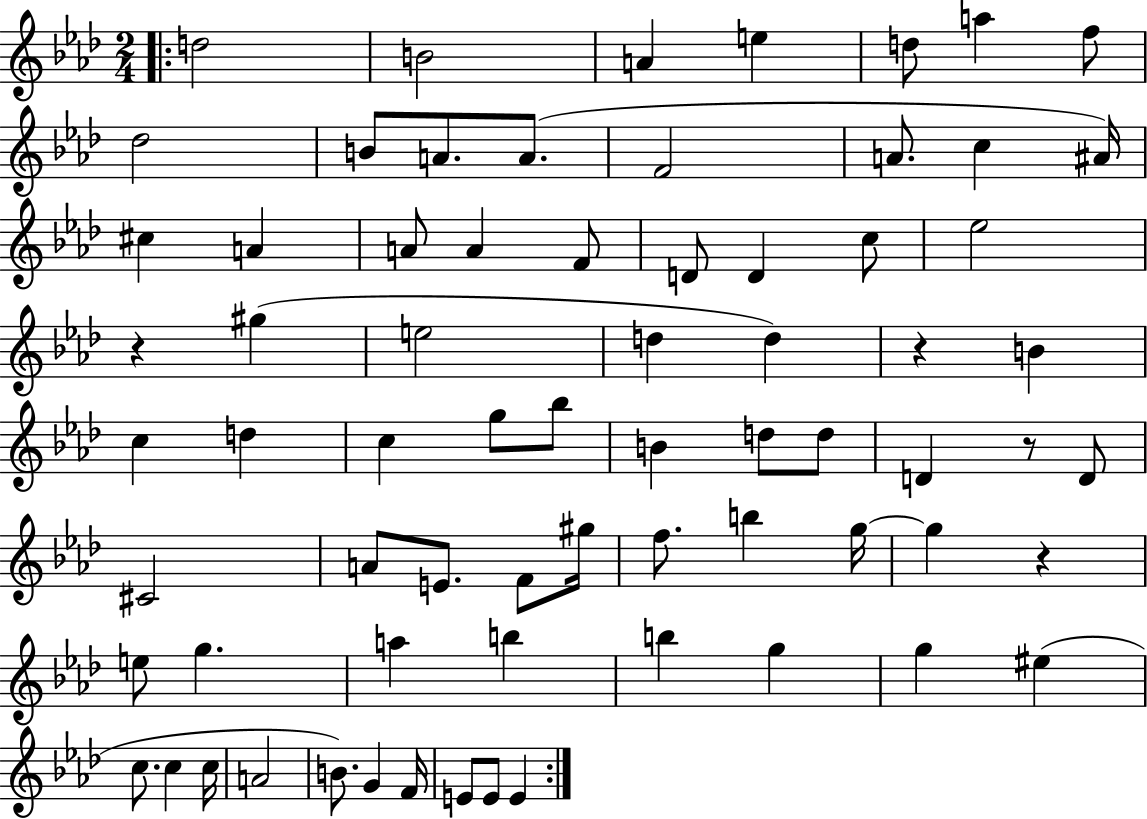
{
  \clef treble
  \numericTimeSignature
  \time 2/4
  \key aes \major
  \repeat volta 2 { \bar ".|:" d''2 | b'2 | a'4 e''4 | d''8 a''4 f''8 | \break des''2 | b'8 a'8. a'8.( | f'2 | a'8. c''4 ais'16) | \break cis''4 a'4 | a'8 a'4 f'8 | d'8 d'4 c''8 | ees''2 | \break r4 gis''4( | e''2 | d''4 d''4) | r4 b'4 | \break c''4 d''4 | c''4 g''8 bes''8 | b'4 d''8 d''8 | d'4 r8 d'8 | \break cis'2 | a'8 e'8. f'8 gis''16 | f''8. b''4 g''16~ | g''4 r4 | \break e''8 g''4. | a''4 b''4 | b''4 g''4 | g''4 eis''4( | \break c''8. c''4 c''16 | a'2 | b'8.) g'4 f'16 | e'8 e'8 e'4 | \break }
}